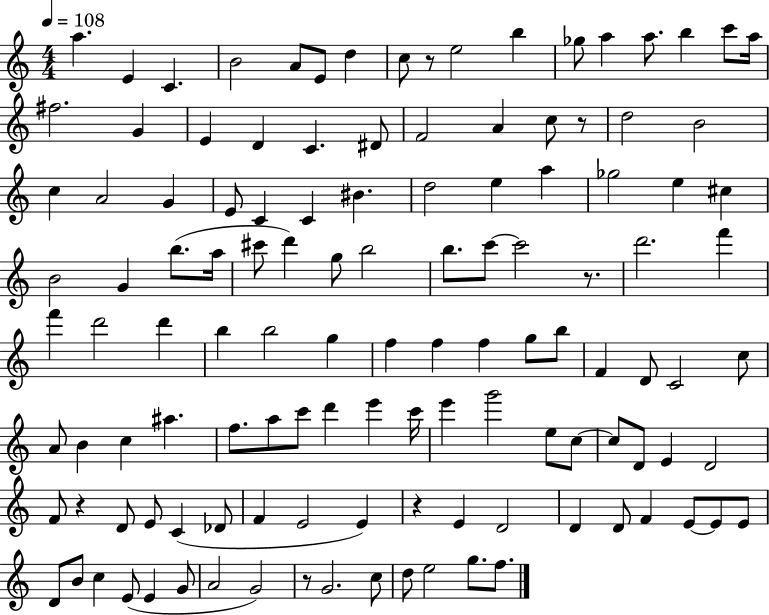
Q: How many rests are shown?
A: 6